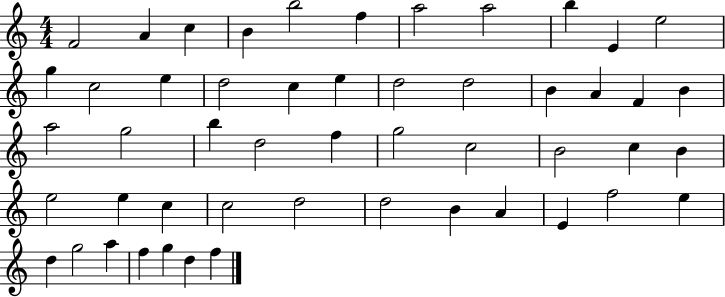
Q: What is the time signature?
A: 4/4